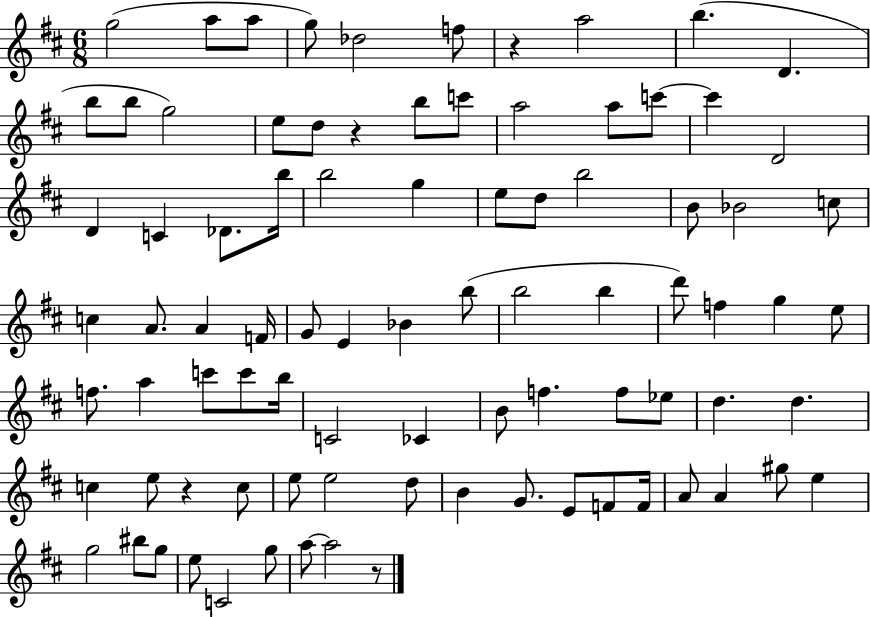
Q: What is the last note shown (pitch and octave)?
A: A5